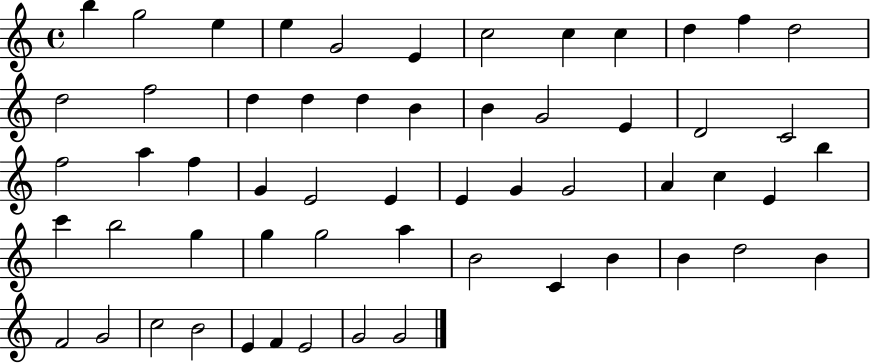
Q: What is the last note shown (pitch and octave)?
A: G4